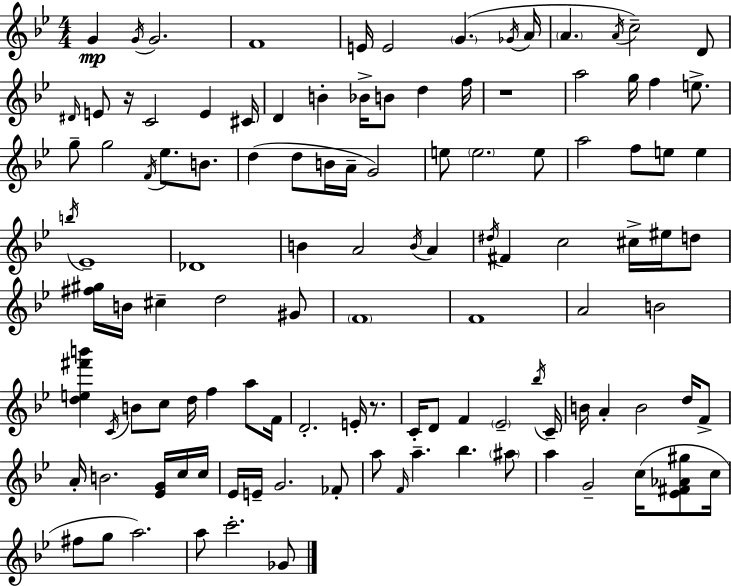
{
  \clef treble
  \numericTimeSignature
  \time 4/4
  \key g \minor
  g'4\mp \acciaccatura { g'16 } g'2. | f'1 | e'16 e'2 \parenthesize g'4.( \acciaccatura { ges'16 } a'16 | \parenthesize a'4. \acciaccatura { a'16 }) c''2-- d'8 | \break \grace { dis'16 } e'8 r16 c'2 e'4 cis'16 | d'4 b'4-. bes'16-> b'8 d''4 f''16 | r1 | a''2 g''16 f''4 e''8.-> | \break g''8-- g''2 \acciaccatura { f'16 } ees''8. b'8. | d''4( d''8 b'16 a'16-- g'2) | e''8 \parenthesize e''2. e''8 | a''2 f''8 e''8 e''4 | \break \acciaccatura { b''16 } ees'1-- | des'1 | b'4 a'2 \acciaccatura { b'16 } a'4 | \acciaccatura { dis''16 } fis'4 c''2 cis''16-> eis''16 d''8 | \break <fis'' gis''>16 b'16 cis''4-- d''2 gis'8 | \parenthesize f'1 | f'1 | a'2 b'2 | \break <d'' e'' fis''' b'''>4 \acciaccatura { c'16 } b'8 c''8 d''16 f''4 a''8 f'16 | d'2.-. e'16-. r8. | c'16-. d'8 f'4 \parenthesize ees'2-- \acciaccatura { bes''16 } c'16-- | b'16 a'4-. b'2 d''16 f'8-> | \break a'16-. b'2. <ees' g'>16 c''16 c''16 | ees'16 e'16-- g'2. fes'8-. | a''8 \grace { f'16 } a''4.-- bes''4. \parenthesize ais''8 | a''4 g'2-- c''16( <ees' fis' aes' gis''>8 c''16 | \break fis''8 g''8 a''2.) | a''8 c'''2.-. ges'8 | \bar "|."
}